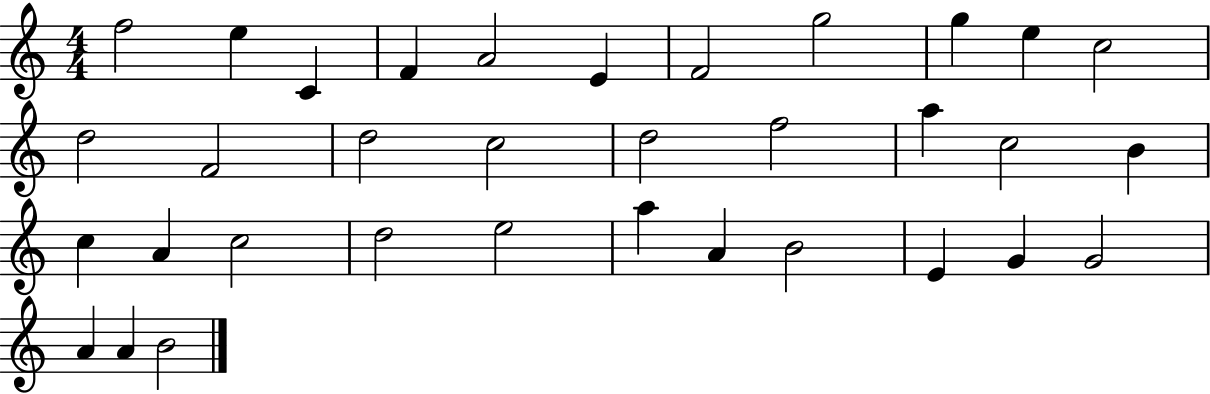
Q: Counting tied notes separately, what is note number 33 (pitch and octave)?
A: A4